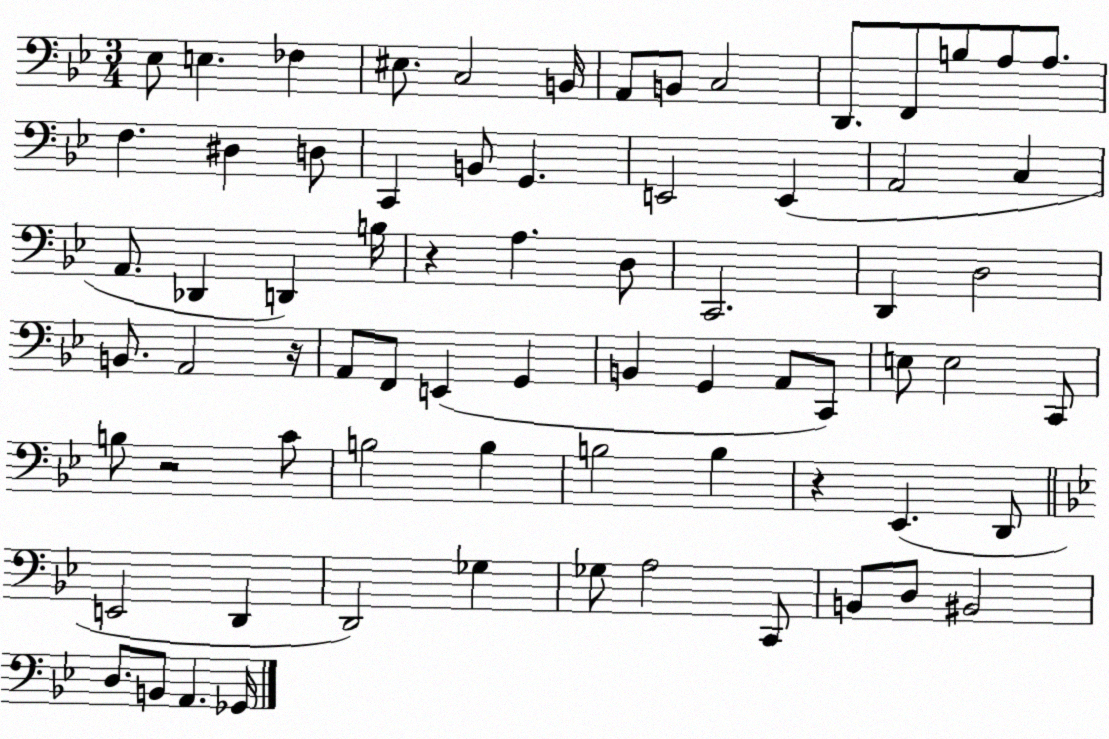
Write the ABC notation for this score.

X:1
T:
M:3/4
L:1/8
K:Bb clef=bass
E, =E,3 _F,2 | ^E,3/2 C,4 =B,,/2 | A,, =B,, C,4 | D,,3/2 F,, =B, A, A,3/2 |
F,3 ^D,2 =D, | C,,2 =B,, G,,3 | =E,,4 (=E,,2 | A,,4 C,2 |
A,,3/2 _D,,2 =D,,2) =B,/2 | z2 A,3 D, | C,,6 | D,,2 D,4 |
=B,,3/2 A,,4 z/2 | A,, F,, (=E,,2 G,,2 | =B,,2 G,,2 A,, C,,) | =E, =E,4 C,, |
=B, z4 C | =B,4 =B,2 | =B,4 =B,2 | z2 (E,,3 D,, ||
K:Gm clef=bass
=E,,4 D,,2 | D,,4) _G,2 | _G, A,4 C,, | =B,, D, ^B,,4 |
D,3/2 =B,, A,,3 _G,,/2 |]